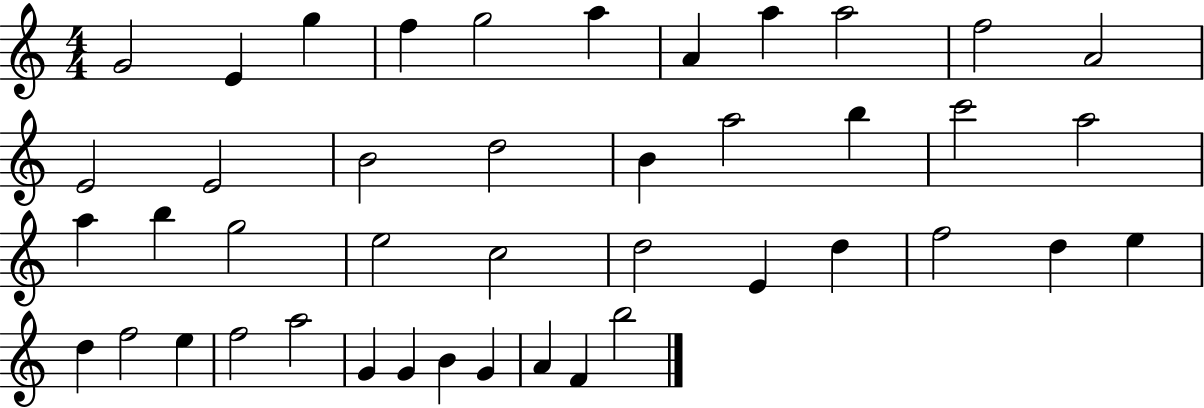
G4/h E4/q G5/q F5/q G5/h A5/q A4/q A5/q A5/h F5/h A4/h E4/h E4/h B4/h D5/h B4/q A5/h B5/q C6/h A5/h A5/q B5/q G5/h E5/h C5/h D5/h E4/q D5/q F5/h D5/q E5/q D5/q F5/h E5/q F5/h A5/h G4/q G4/q B4/q G4/q A4/q F4/q B5/h